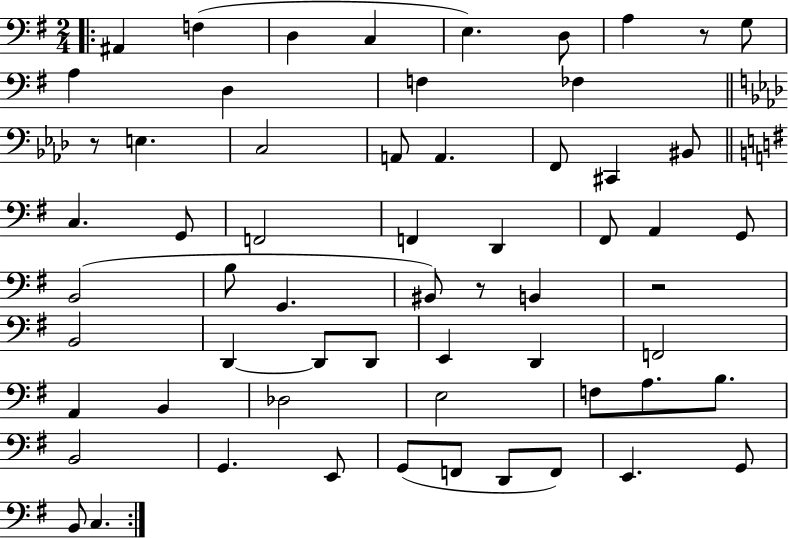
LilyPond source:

{
  \clef bass
  \numericTimeSignature
  \time 2/4
  \key g \major
  \repeat volta 2 { \bar ".|:" ais,4 f4( | d4 c4 | e4.) d8 | a4 r8 g8 | \break a4 d4 | f4 fes4 | \bar "||" \break \key f \minor r8 e4. | c2 | a,8 a,4. | f,8 cis,4 bis,8 | \break \bar "||" \break \key e \minor c4. g,8 | f,2 | f,4 d,4 | fis,8 a,4 g,8 | \break b,2( | b8 g,4. | bis,8) r8 b,4 | r2 | \break b,2 | d,4~ d,8 d,8 | e,4 d,4 | f,2 | \break a,4 b,4 | des2 | e2 | f8 a8. b8. | \break b,2 | g,4. e,8 | g,8( f,8 d,8 f,8) | e,4. g,8 | \break b,8 c4. | }
}